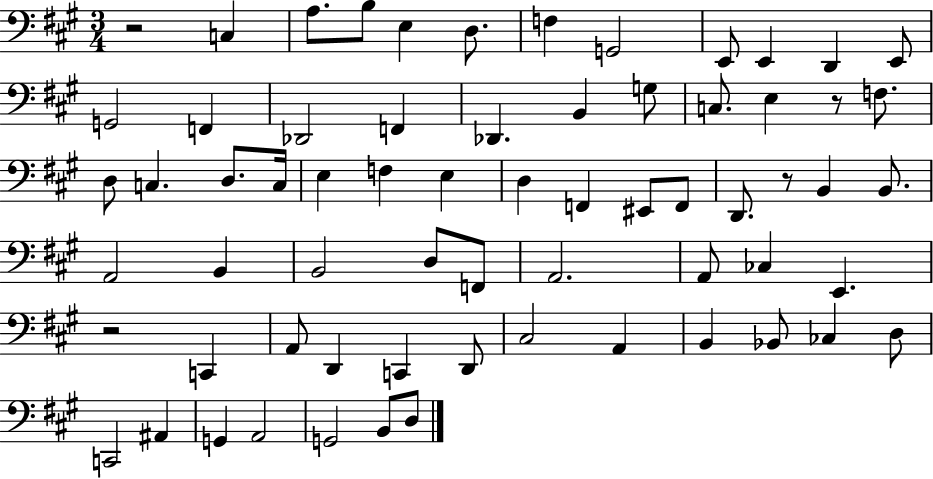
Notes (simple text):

R/h C3/q A3/e. B3/e E3/q D3/e. F3/q G2/h E2/e E2/q D2/q E2/e G2/h F2/q Db2/h F2/q Db2/q. B2/q G3/e C3/e. E3/q R/e F3/e. D3/e C3/q. D3/e. C3/s E3/q F3/q E3/q D3/q F2/q E#2/e F2/e D2/e. R/e B2/q B2/e. A2/h B2/q B2/h D3/e F2/e A2/h. A2/e Cb3/q E2/q. R/h C2/q A2/e D2/q C2/q D2/e C#3/h A2/q B2/q Bb2/e Cb3/q D3/e C2/h A#2/q G2/q A2/h G2/h B2/e D3/e